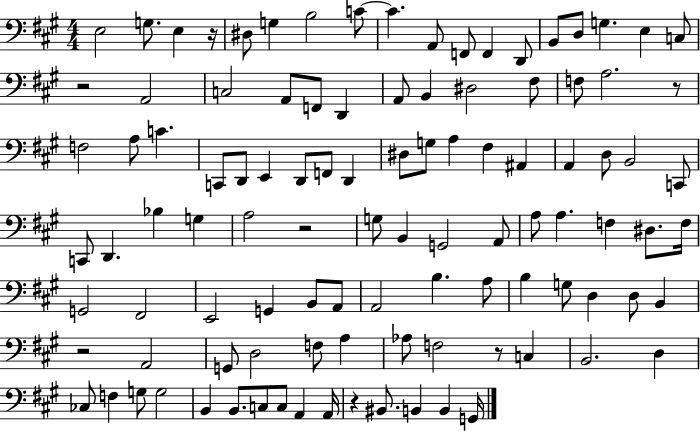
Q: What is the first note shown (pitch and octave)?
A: E3